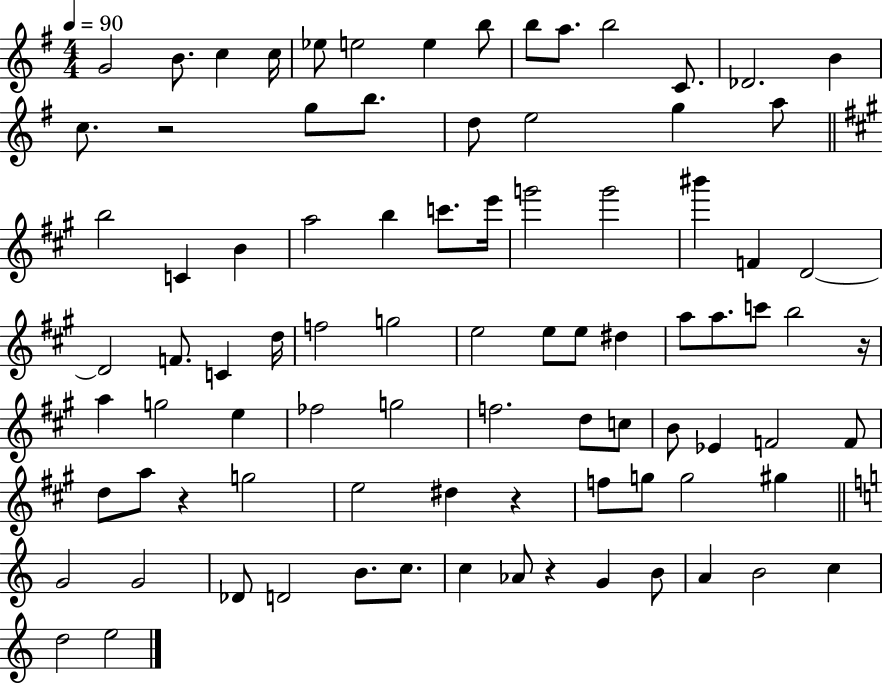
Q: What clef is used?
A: treble